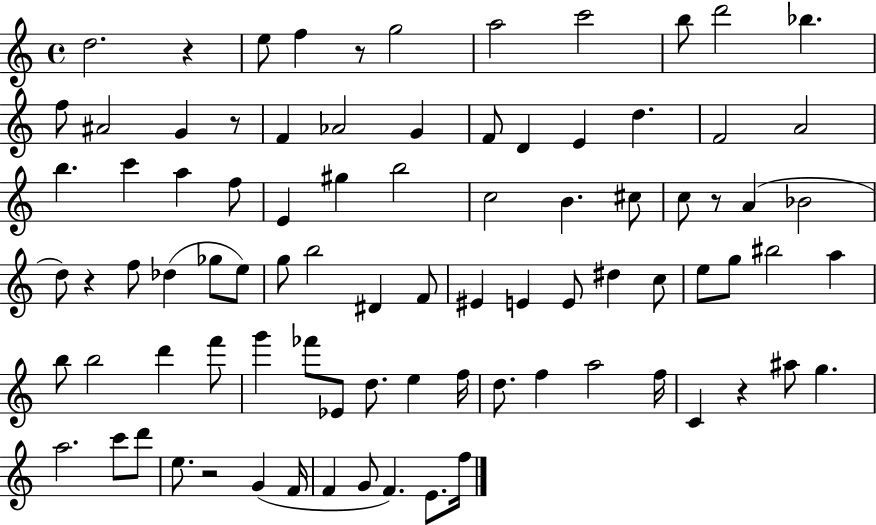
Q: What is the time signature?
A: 4/4